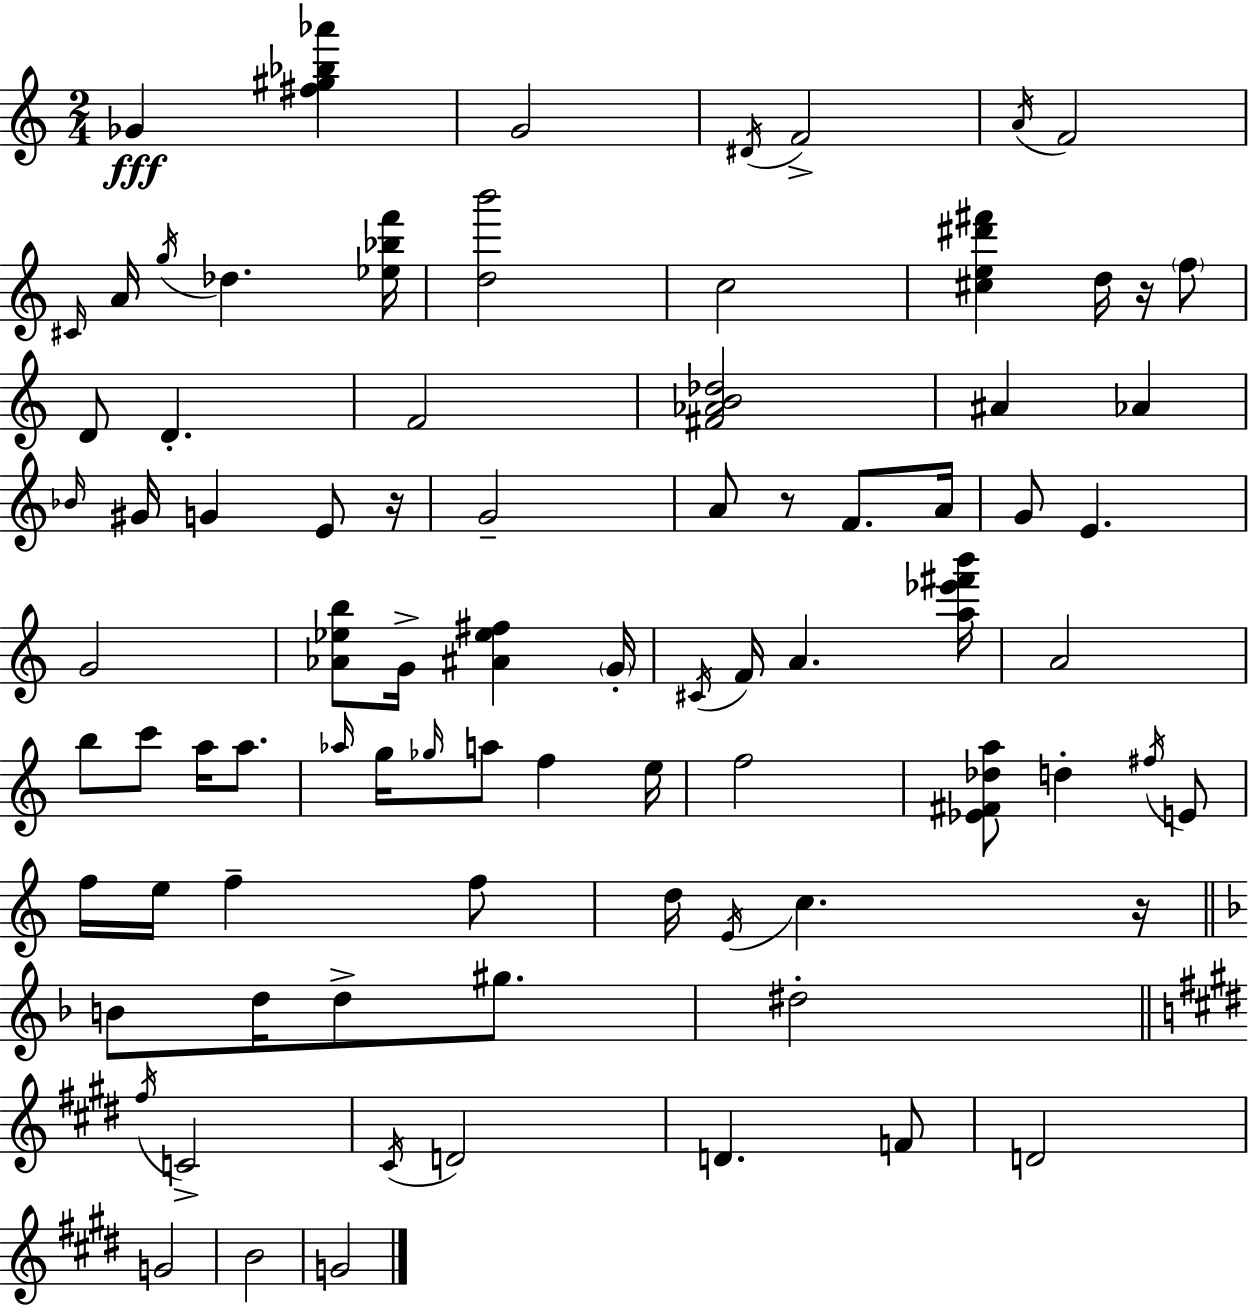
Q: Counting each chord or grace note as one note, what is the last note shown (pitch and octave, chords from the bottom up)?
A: G4